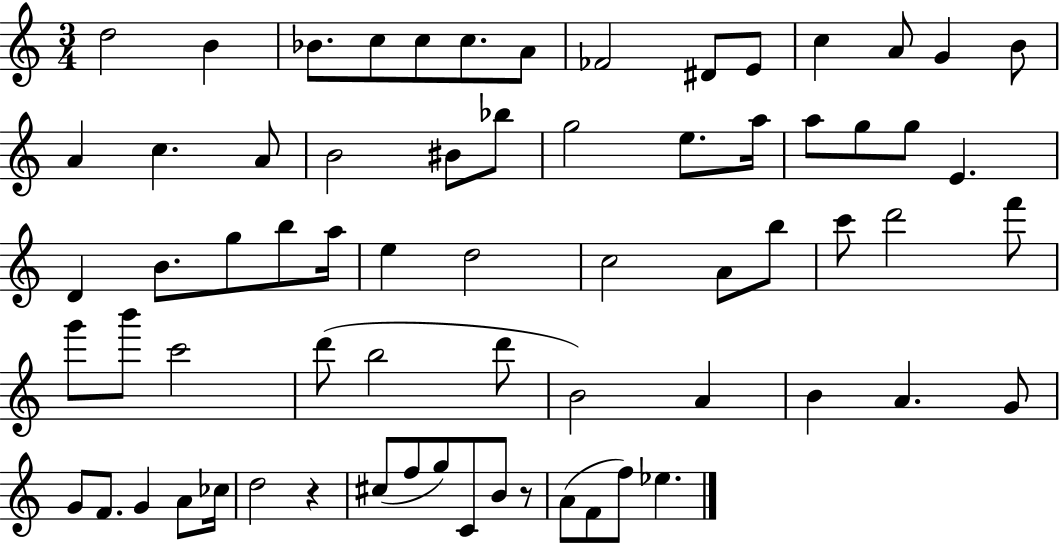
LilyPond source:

{
  \clef treble
  \numericTimeSignature
  \time 3/4
  \key c \major
  d''2 b'4 | bes'8. c''8 c''8 c''8. a'8 | fes'2 dis'8 e'8 | c''4 a'8 g'4 b'8 | \break a'4 c''4. a'8 | b'2 bis'8 bes''8 | g''2 e''8. a''16 | a''8 g''8 g''8 e'4. | \break d'4 b'8. g''8 b''8 a''16 | e''4 d''2 | c''2 a'8 b''8 | c'''8 d'''2 f'''8 | \break g'''8 b'''8 c'''2 | d'''8( b''2 d'''8 | b'2) a'4 | b'4 a'4. g'8 | \break g'8 f'8. g'4 a'8 ces''16 | d''2 r4 | cis''8( f''8 g''8) c'8 b'8 r8 | a'8( f'8 f''8) ees''4. | \break \bar "|."
}